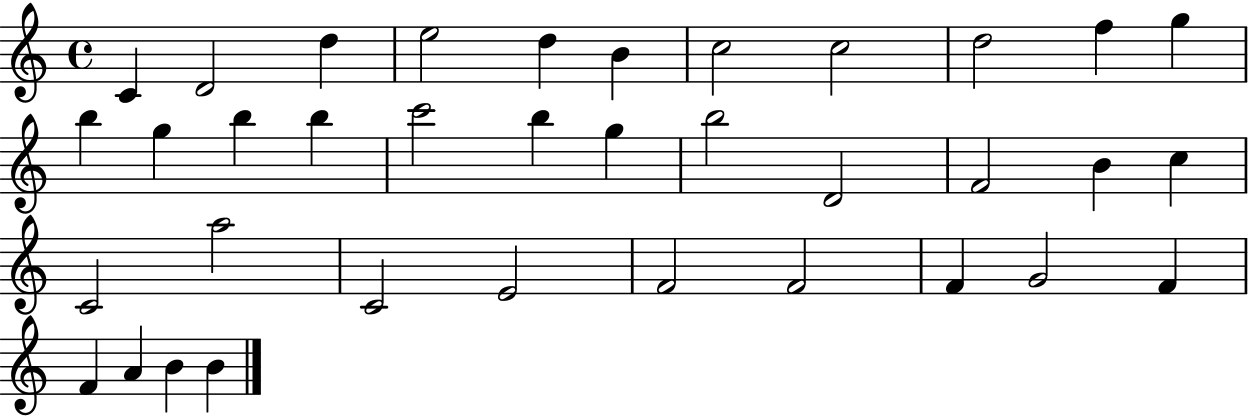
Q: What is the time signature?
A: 4/4